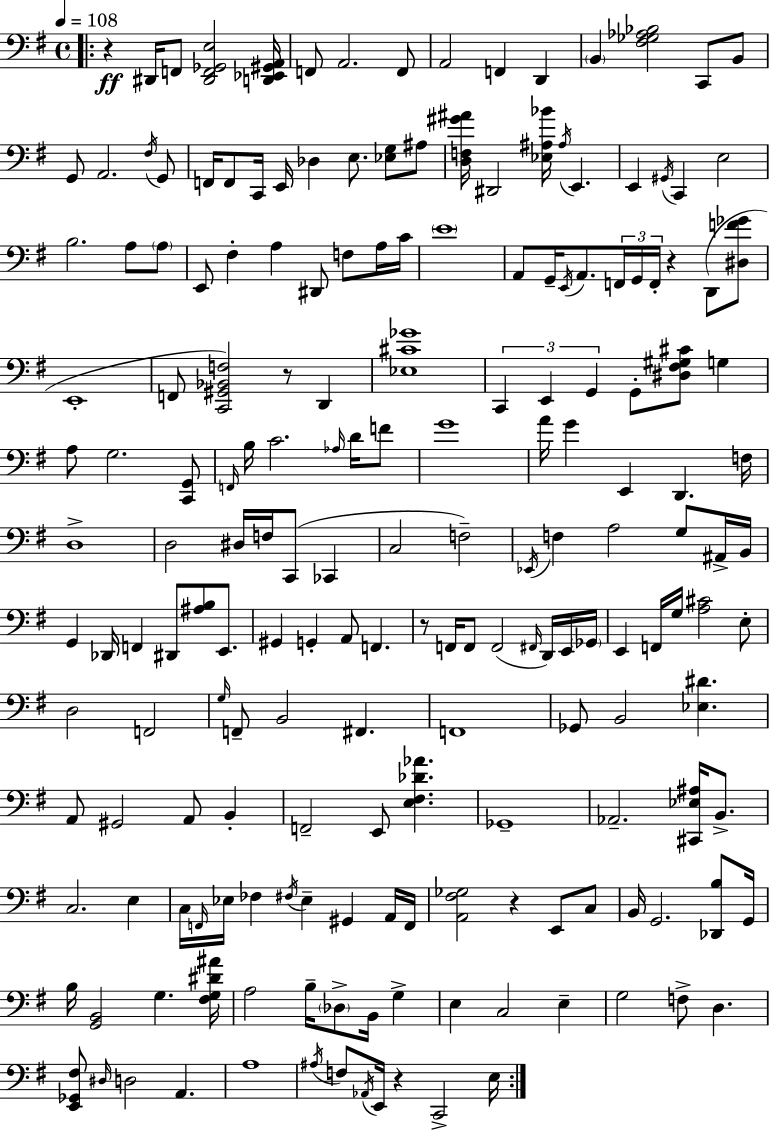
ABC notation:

X:1
T:
M:C
L:1/8
Q:1/4=108
K:Em clef=bass
|: !ff!z2 ^D,,/2 =F,, [^D,,=F,,_G,,E,]4 [=D,,_E,,^G,,A,,]/2 | =F,, A,,6 =F,, | A,,4 =F,,2 D,,2 | B,,2 [F,_G,_A,_B,]4 C,, =B,, |
G,, A,,6 {/F,/2} G,, | =F,,/2 =F,, C,,/2 E,,/2 _D,2 E,3/2 [_E,G,] ^A, | [D,=F,^G^A]/2 ^D,,4 [_E,^A,_B]/2 {/^A,/2} =E,,3 | E,,2 {/^G,,/2} C,,2 E,4 |
B,6 A, A, | E,, .F,2 A,2 ^D,, =F, A,/2 C/2 | E8 | A,, !tenuto!G,,/2 {/E,,/2} A,,3/2 (3=F,,/2 G,,/2 .=F,,/2 z2 (D,, [^D,=F_G] |
.E,,8 | =F,, [C,,^G,,_B,,=F,]4) z D,,2 | [_E,^C_G]8 | (3C,,2 E,,2 G,,2 .G,, [^D,F,^G,^C] =G,2 |
A, G,6 [C,,G,,] | {=F,,/2} B,/2 C6 {_A,/2} D/2 =F | G8 | A/2 G2 E,,2 D,,3 =F,/2 |
!accent!D,8 | D,4 ^D,/2 =F,/2 (C,, _C,,2 | C,4 !tenuto!=F,4) | {/_E,,/2} =F,2 A,4 G, !accent!^A,,/2 B,,/2 |
G,,2 _D,,/2 =F,,2 ^D,, [^A,B,] E,,3/2 | ^G,,2 .=G,,2 A,, =F,,3 | z =F,,/2 =F,, (=F,,4 {^F,,/2} D,,/2) E,,/2 _G,,/2 | E,,2 =F,,/2 G,/2 [A,^C]4 .E, |
D,4 =F,,4 | {G,/2} !tenuto!=F,, B,,4 ^F,,3 | =F,,8 | _G,, B,,4 [_E,^D]3 |
A,, ^G,,4 A,, .B,,2 | !tenuto!=F,,4 E,, [E,^F,_D_A]3 | !tenuto!_G,,8 | !tenuto!_A,,6 [^C,,_E,^A,]/2 !accent!B,,3/2 |
C,6 E,2 | C,/2 {=F,,/2} _E,/2 _F,2 {/^F,/2} !tenuto!_E,2 ^G,,2 A,,/2 =F,,/2 | [A,,F,_G,]4 z2 E,, C, | B,,/2 G,,6 [_D,,B,] G,,/2 |
B,/2 [G,,B,,]4 G,3 [F,G,^D^A]/2 | A,4 !tenuto!B,/2 !accent!_D, B,,/2 !accent!G,2 | E,2 C,4 !tenuto!E,2 | G,4 !accent!=F, D,3 |
[E,,_G,,F,] {^D,/2} =D,4 A,,3 | A,8 | {/^A,/2} =F, {/_A,,/2} E,,/2 z2 !accent!C,,4 E,/2 :|